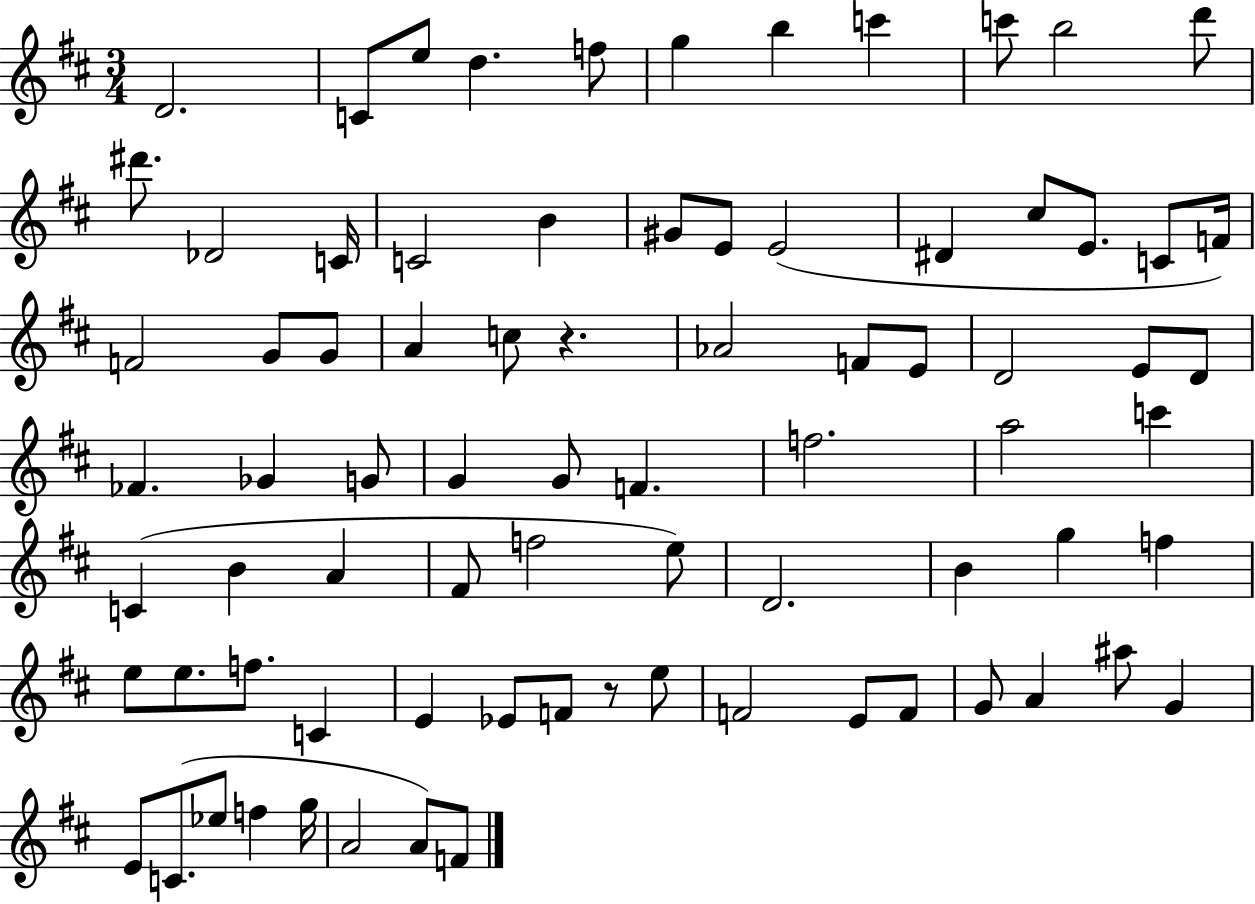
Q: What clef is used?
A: treble